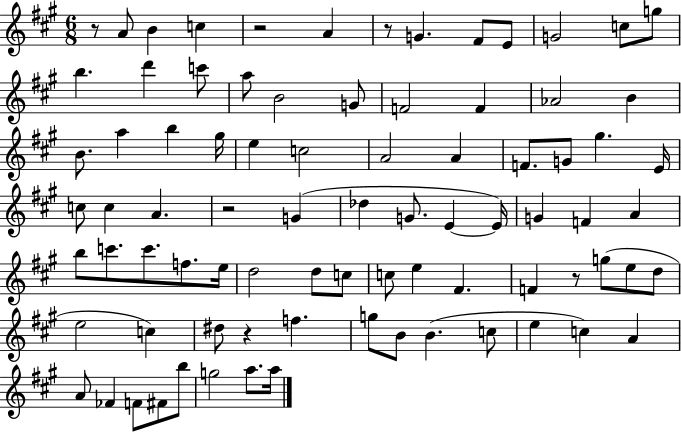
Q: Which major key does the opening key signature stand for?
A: A major